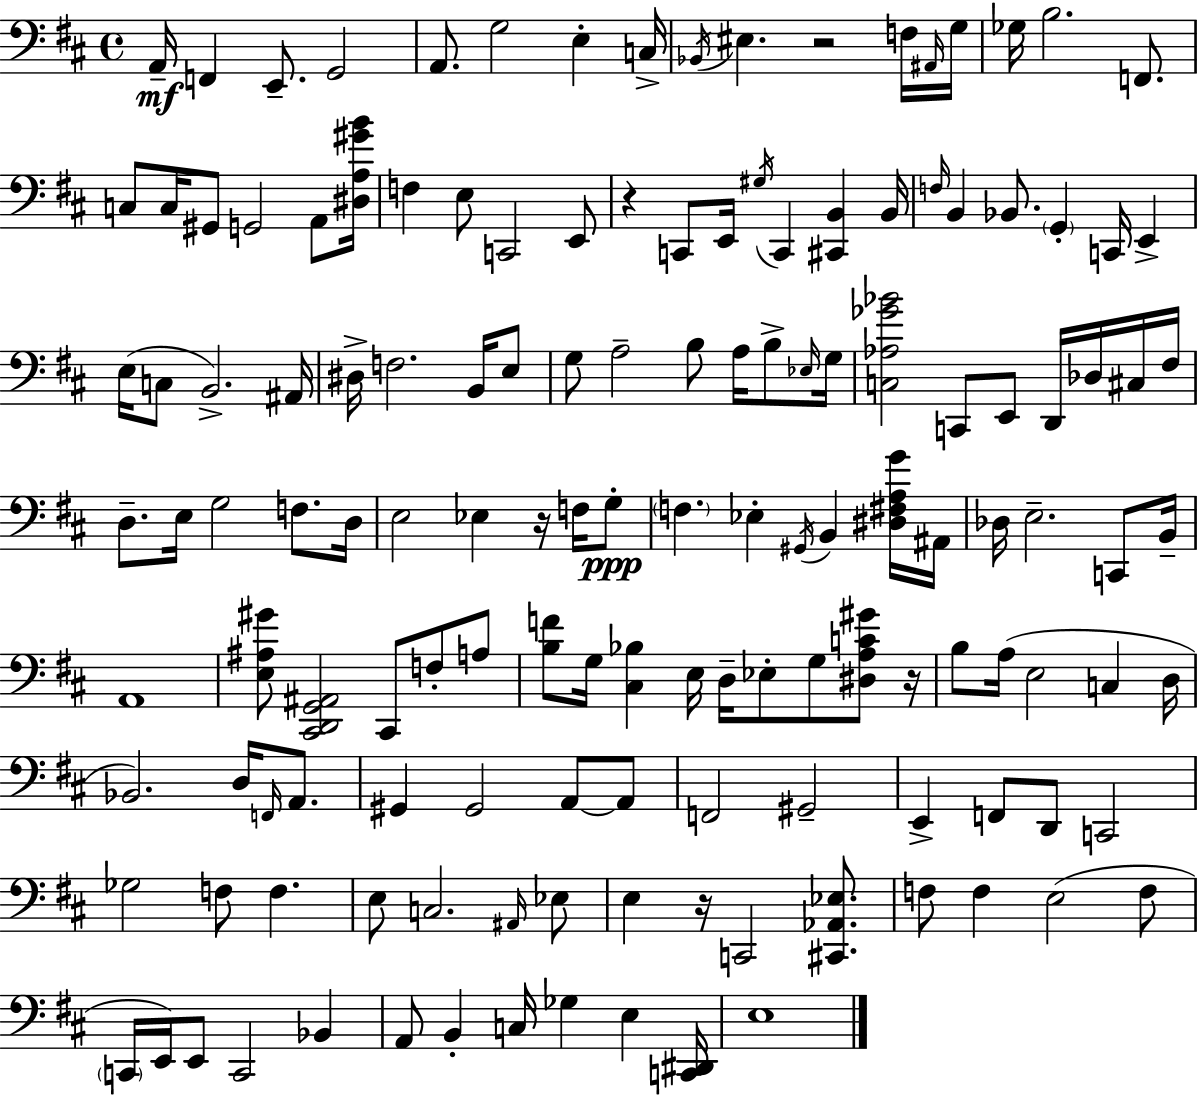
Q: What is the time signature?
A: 4/4